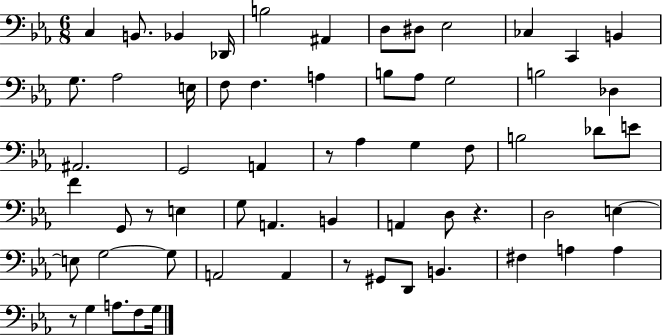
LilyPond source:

{
  \clef bass
  \numericTimeSignature
  \time 6/8
  \key ees \major
  c4 b,8. bes,4 des,16 | b2 ais,4 | d8 dis8 ees2 | ces4 c,4 b,4 | \break g8. aes2 e16 | f8 f4. a4 | b8 aes8 g2 | b2 des4 | \break ais,2. | g,2 a,4 | r8 aes4 g4 f8 | b2 des'8 e'8 | \break f'4 g,8 r8 e4 | g8 a,4. b,4 | a,4 d8 r4. | d2 e4~ | \break e8 g2~ g8 | a,2 a,4 | r8 gis,8 d,8 b,4. | fis4 a4 a4 | \break r8 g4 a8. f8 g16 | \bar "|."
}